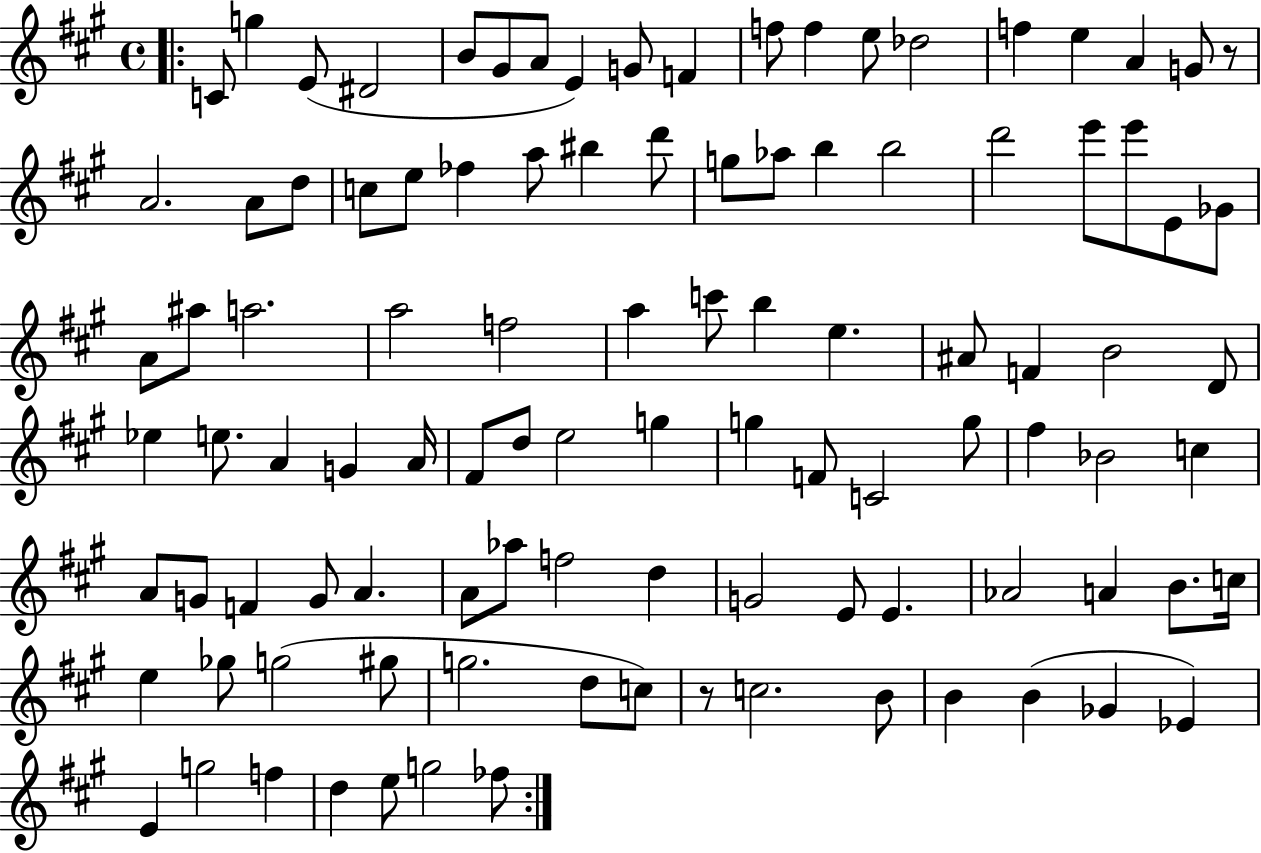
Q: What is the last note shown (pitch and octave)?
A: Fb5